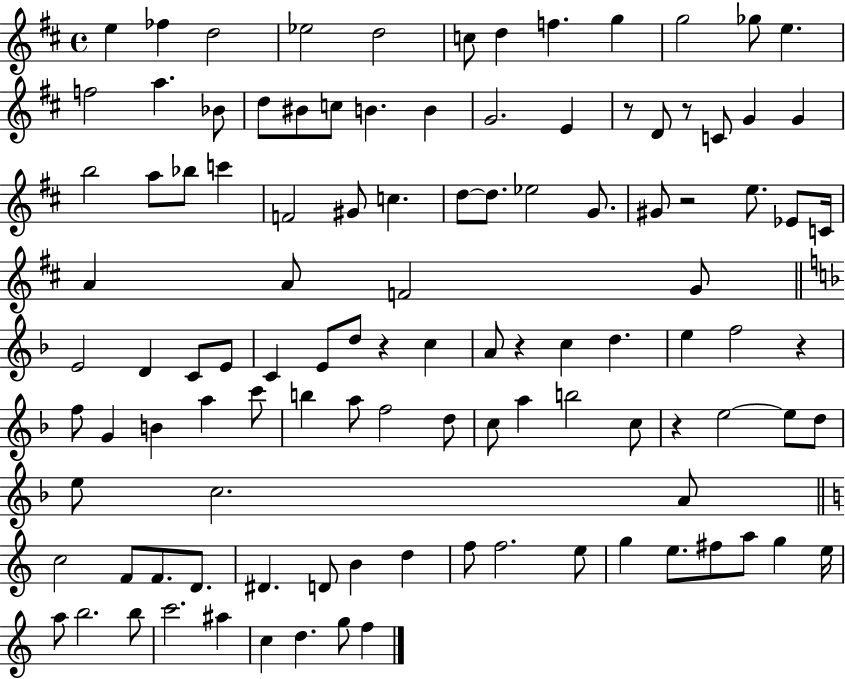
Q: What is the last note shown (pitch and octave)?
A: F5